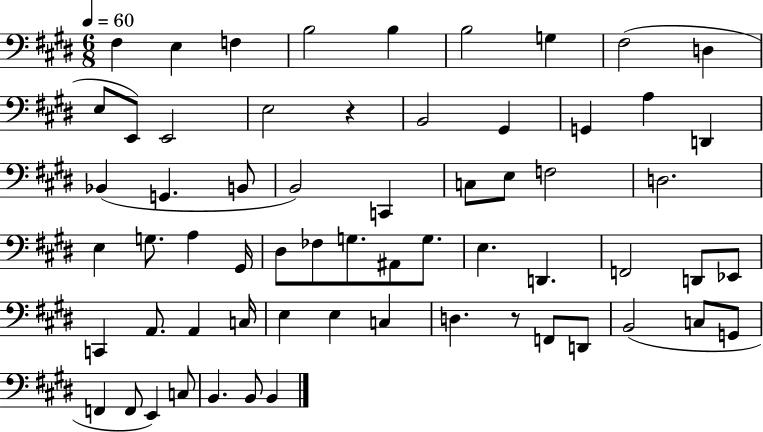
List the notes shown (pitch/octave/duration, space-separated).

F#3/q E3/q F3/q B3/h B3/q B3/h G3/q F#3/h D3/q E3/e E2/e E2/h E3/h R/q B2/h G#2/q G2/q A3/q D2/q Bb2/q G2/q. B2/e B2/h C2/q C3/e E3/e F3/h D3/h. E3/q G3/e. A3/q G#2/s D#3/e Fb3/e G3/e. A#2/e G3/e. E3/q. D2/q. F2/h D2/e Eb2/e C2/q A2/e. A2/q C3/s E3/q E3/q C3/q D3/q. R/e F2/e D2/e B2/h C3/e G2/e F2/q F2/e E2/q C3/e B2/q. B2/e B2/q